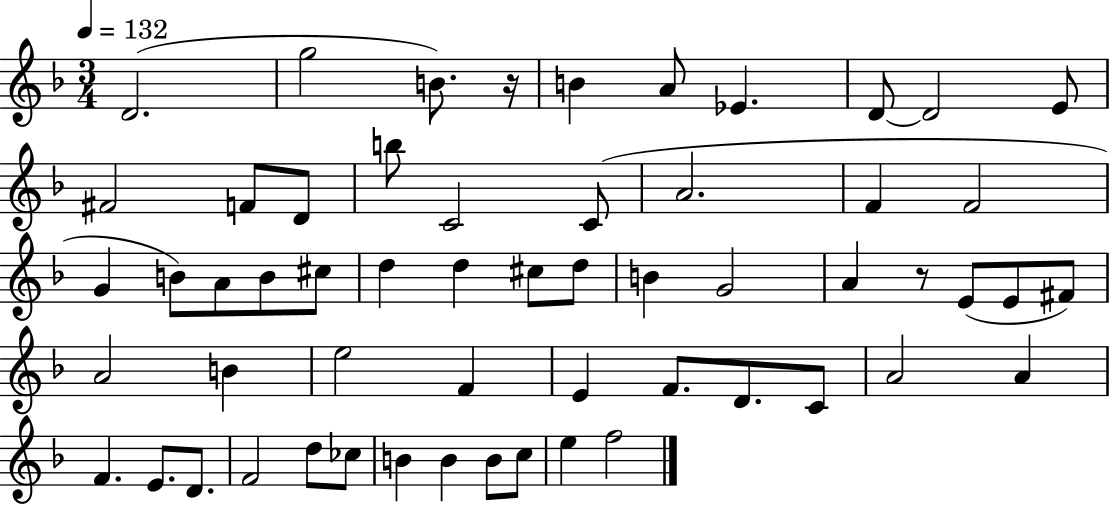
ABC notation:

X:1
T:
M:3/4
L:1/8
Q:1/4=132
K:F
(D6 | g4 =B3/2) z/2 | =B2 A _E3 | D- D4 E |
^F4 =F D | =b C4 (C | A6 | F2 F4 |
G2 =B) A =B ^c | d2 d2 ^c d | =B2 G4 | A2 z (E E ^F) |
A4 =B2 | e4 F2 | E2 F3/2 D3/2 C | A4 A2 |
F3 E3/2 D3/2 | F4 d _c | =B2 =B2 =B c | e2 f4 |]